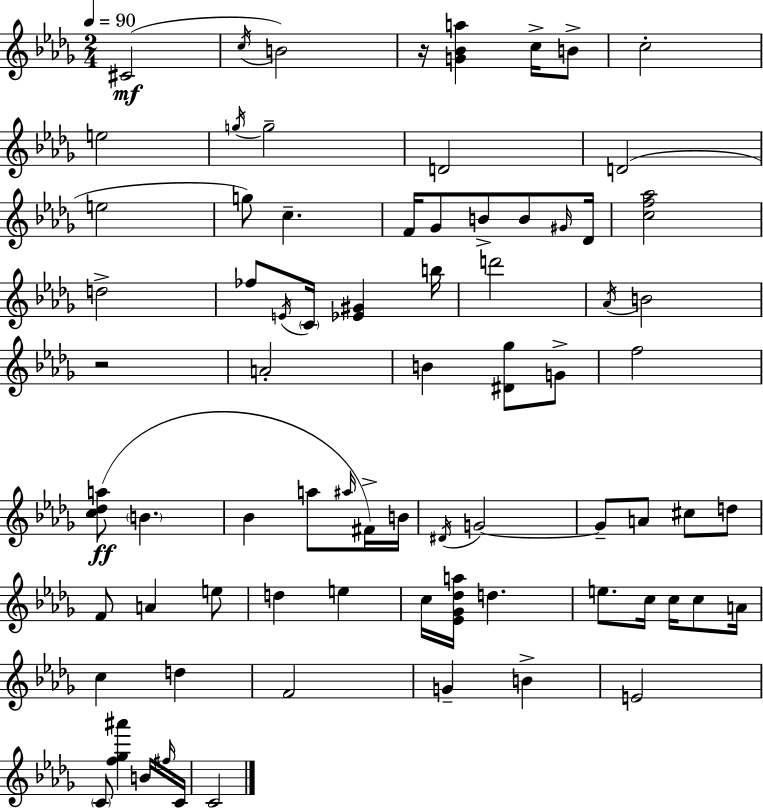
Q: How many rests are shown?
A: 2